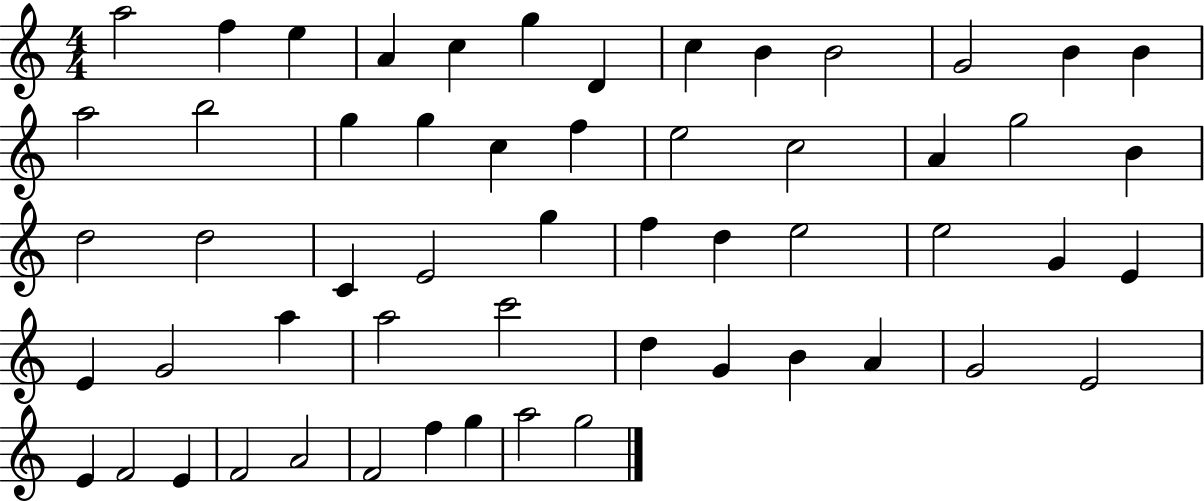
A5/h F5/q E5/q A4/q C5/q G5/q D4/q C5/q B4/q B4/h G4/h B4/q B4/q A5/h B5/h G5/q G5/q C5/q F5/q E5/h C5/h A4/q G5/h B4/q D5/h D5/h C4/q E4/h G5/q F5/q D5/q E5/h E5/h G4/q E4/q E4/q G4/h A5/q A5/h C6/h D5/q G4/q B4/q A4/q G4/h E4/h E4/q F4/h E4/q F4/h A4/h F4/h F5/q G5/q A5/h G5/h